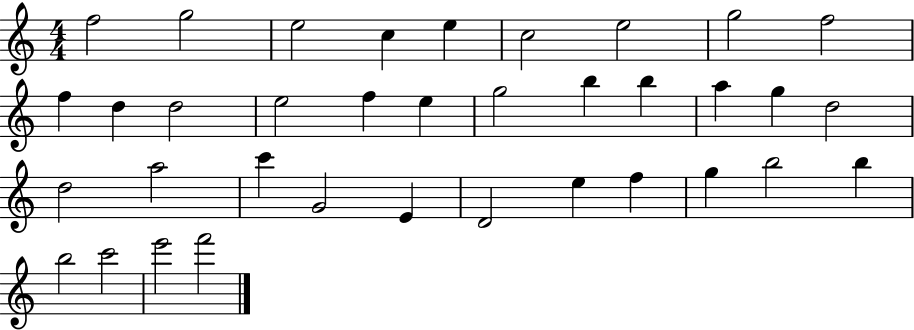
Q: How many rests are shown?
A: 0